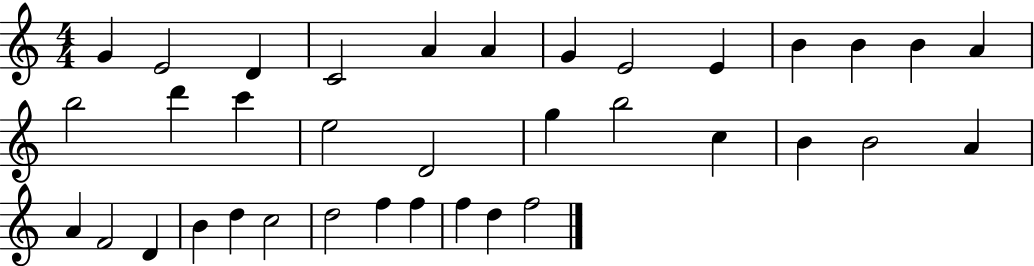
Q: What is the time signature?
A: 4/4